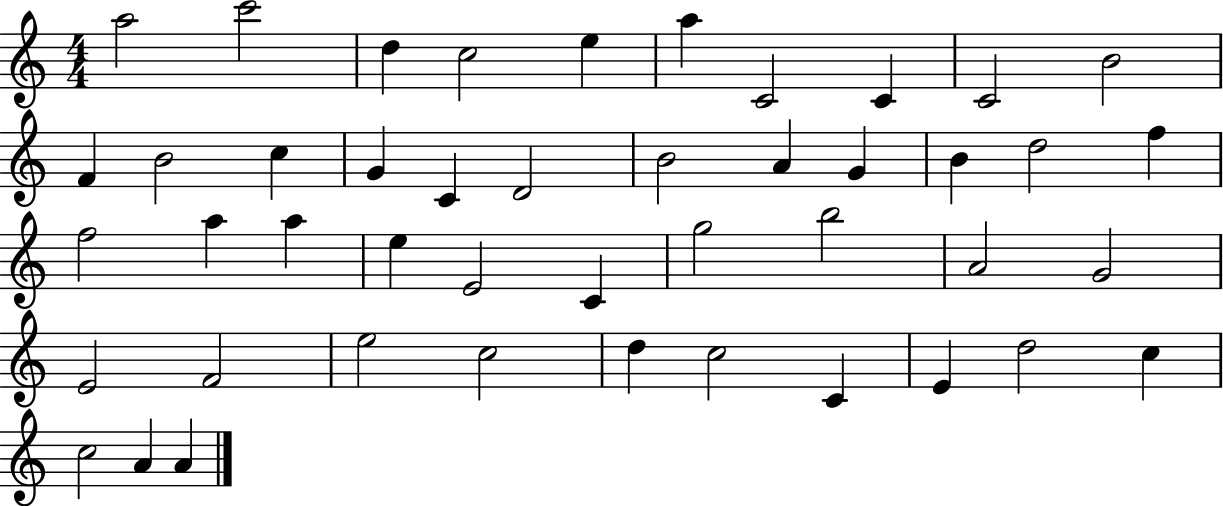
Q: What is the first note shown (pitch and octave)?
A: A5